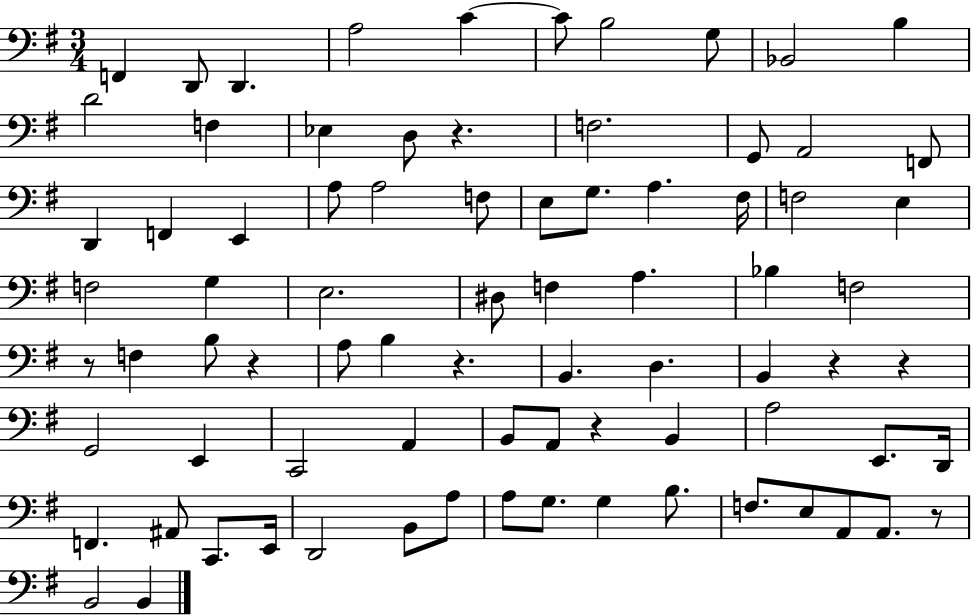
{
  \clef bass
  \numericTimeSignature
  \time 3/4
  \key g \major
  f,4 d,8 d,4. | a2 c'4~ | c'8 b2 g8 | bes,2 b4 | \break d'2 f4 | ees4 d8 r4. | f2. | g,8 a,2 f,8 | \break d,4 f,4 e,4 | a8 a2 f8 | e8 g8. a4. fis16 | f2 e4 | \break f2 g4 | e2. | dis8 f4 a4. | bes4 f2 | \break r8 f4 b8 r4 | a8 b4 r4. | b,4. d4. | b,4 r4 r4 | \break g,2 e,4 | c,2 a,4 | b,8 a,8 r4 b,4 | a2 e,8. d,16 | \break f,4. ais,8 c,8. e,16 | d,2 b,8 a8 | a8 g8. g4 b8. | f8. e8 a,8 a,8. r8 | \break b,2 b,4 | \bar "|."
}